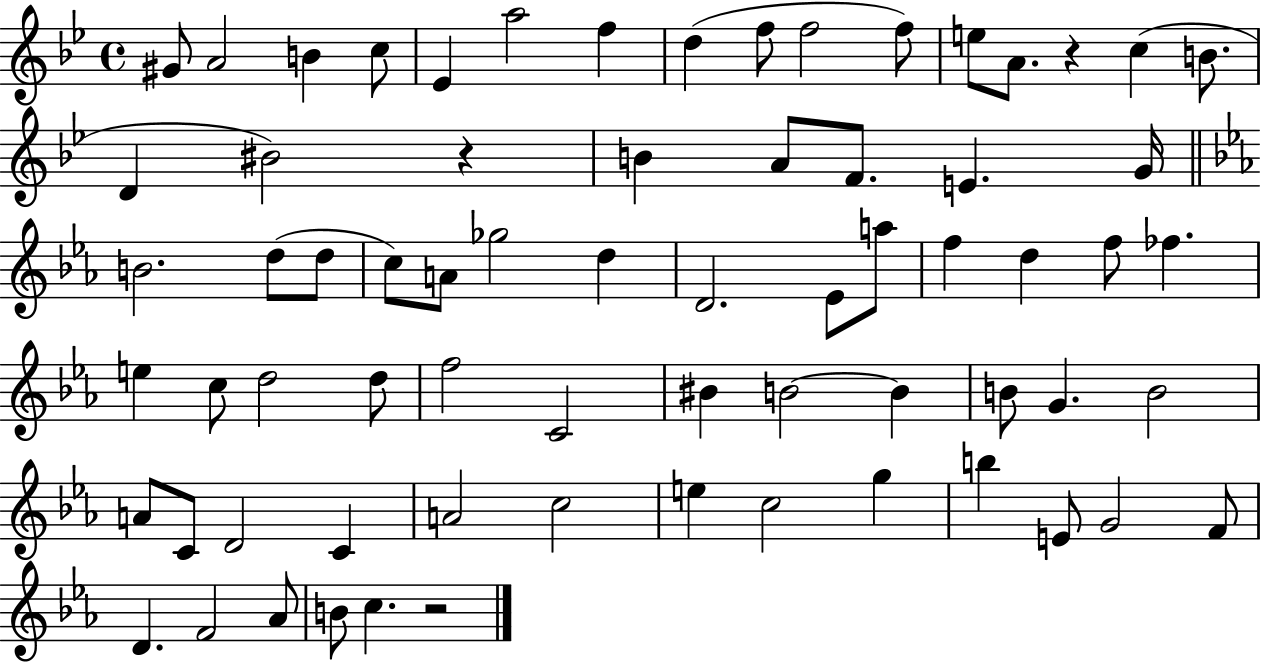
{
  \clef treble
  \time 4/4
  \defaultTimeSignature
  \key bes \major
  gis'8 a'2 b'4 c''8 | ees'4 a''2 f''4 | d''4( f''8 f''2 f''8) | e''8 a'8. r4 c''4( b'8. | \break d'4 bis'2) r4 | b'4 a'8 f'8. e'4. g'16 | \bar "||" \break \key ees \major b'2. d''8( d''8 | c''8) a'8 ges''2 d''4 | d'2. ees'8 a''8 | f''4 d''4 f''8 fes''4. | \break e''4 c''8 d''2 d''8 | f''2 c'2 | bis'4 b'2~ b'4 | b'8 g'4. b'2 | \break a'8 c'8 d'2 c'4 | a'2 c''2 | e''4 c''2 g''4 | b''4 e'8 g'2 f'8 | \break d'4. f'2 aes'8 | b'8 c''4. r2 | \bar "|."
}